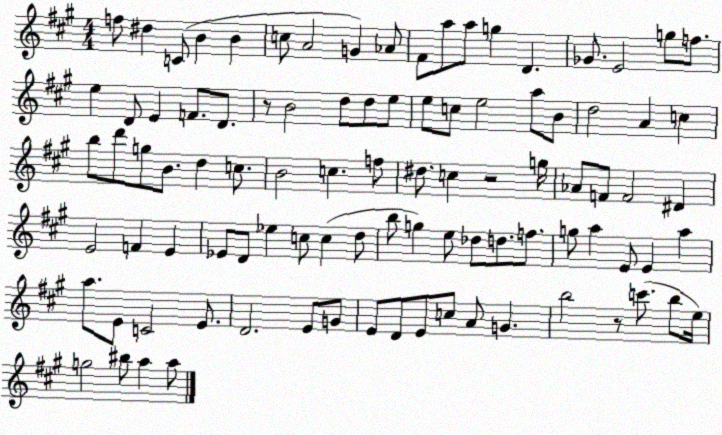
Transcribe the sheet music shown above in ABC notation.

X:1
T:
M:4/4
L:1/8
K:A
=f ^d2 (=C B2 B2 | =c A4 =G2) _A | F a a =g2 D3 | _G3/2 E4 =g =f3/2 |
e2 D E2 =F3/2 D3/2 | z B4 d d e | e =c e4 a B | d4 A2 =c2 |
b d' =g B3/2 d2 =c3/2 | B4 =c3 =f | ^d3/2 =c2 z4 =g/2 | _A =F =F4 ^D2 |
E4 =F2 E2 | _E D _e2 =c (=c2 d | b =g2) e _d =d3/2 =f3/2 | =g a2 E E2 a2 |
a3/2 E =C4 E3/2 | D6 E =G | E D E =c A =G3 | b4 z (=c'3/2 b e/2) |
=g4 ^b a2 a |]